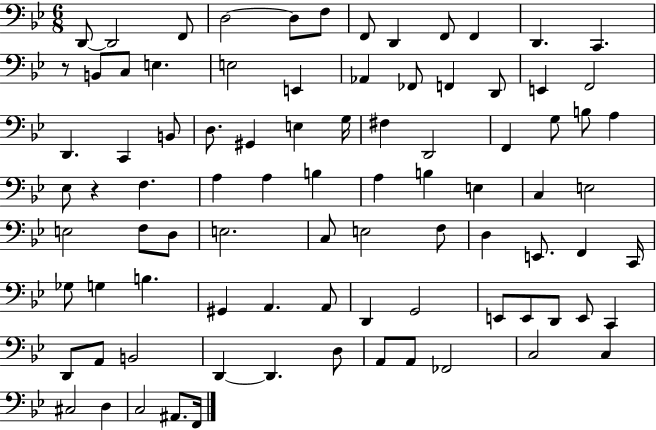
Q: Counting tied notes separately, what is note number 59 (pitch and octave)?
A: G3